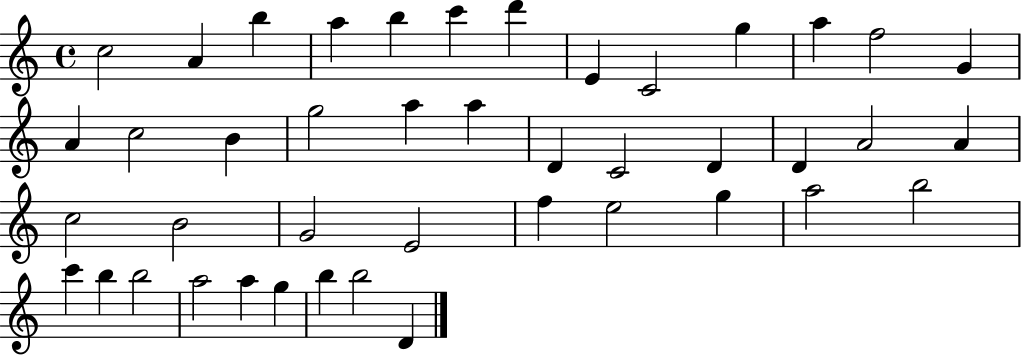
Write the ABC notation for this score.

X:1
T:
M:C
L:1/8
K:C
c4 A2 b2 | a2 b2 c'2 d'2 | E2 C4 g2 | a2 f4 G2 |
A2 c4 B2 | g4 a2 a2 | D2 C4 D2 | D2 A4 A2 |
c4 B4 | G4 E4 | f2 e4 g2 | a4 b4 |
c'2 b2 b4 | a4 a2 g2 | b2 b4 D2 |]